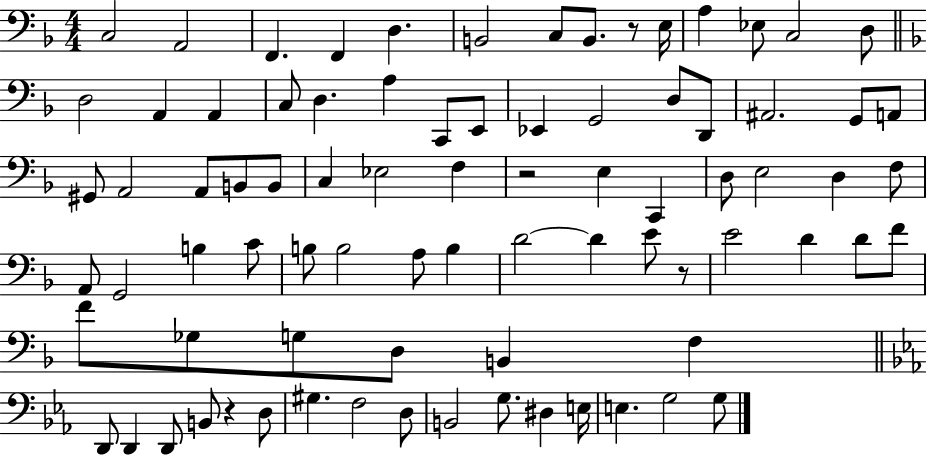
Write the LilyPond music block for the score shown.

{
  \clef bass
  \numericTimeSignature
  \time 4/4
  \key f \major
  c2 a,2 | f,4. f,4 d4. | b,2 c8 b,8. r8 e16 | a4 ees8 c2 d8 | \break \bar "||" \break \key d \minor d2 a,4 a,4 | c8 d4. a4 c,8 e,8 | ees,4 g,2 d8 d,8 | ais,2. g,8 a,8 | \break gis,8 a,2 a,8 b,8 b,8 | c4 ees2 f4 | r2 e4 c,4 | d8 e2 d4 f8 | \break a,8 g,2 b4 c'8 | b8 b2 a8 b4 | d'2~ d'4 e'8 r8 | e'2 d'4 d'8 f'8 | \break f'8 ges8 g8 d8 b,4 f4 | \bar "||" \break \key c \minor d,8 d,4 d,8 b,8 r4 d8 | gis4. f2 d8 | b,2 g8. dis4 e16 | e4. g2 g8 | \break \bar "|."
}